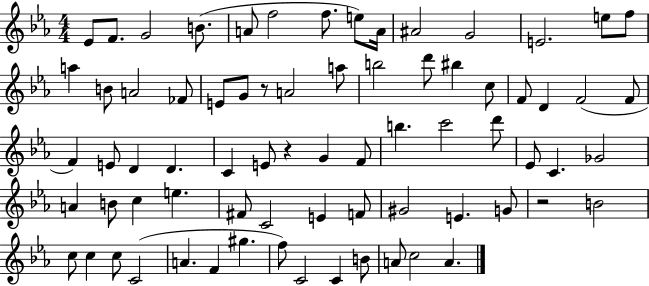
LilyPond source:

{
  \clef treble
  \numericTimeSignature
  \time 4/4
  \key ees \major
  ees'8 f'8. g'2 b'8.( | a'8 f''2 f''8. e''8) a'16 | ais'2 g'2 | e'2. e''8 f''8 | \break a''4 b'8 a'2 fes'8 | e'8 g'8 r8 a'2 a''8 | b''2 d'''8 bis''4 c''8 | f'8 d'4 f'2( f'8 | \break f'4) e'8 d'4 d'4. | c'4 e'8 r4 g'4 f'8 | b''4. c'''2 d'''8 | ees'8 c'4. ges'2 | \break a'4 b'8 c''4 e''4. | fis'8 c'2 e'4 f'8 | gis'2 e'4. g'8 | r2 b'2 | \break c''8 c''4 c''8 c'2( | a'4. f'4 gis''4. | f''8) c'2 c'4 b'8 | a'8 c''2 a'4. | \break \bar "|."
}